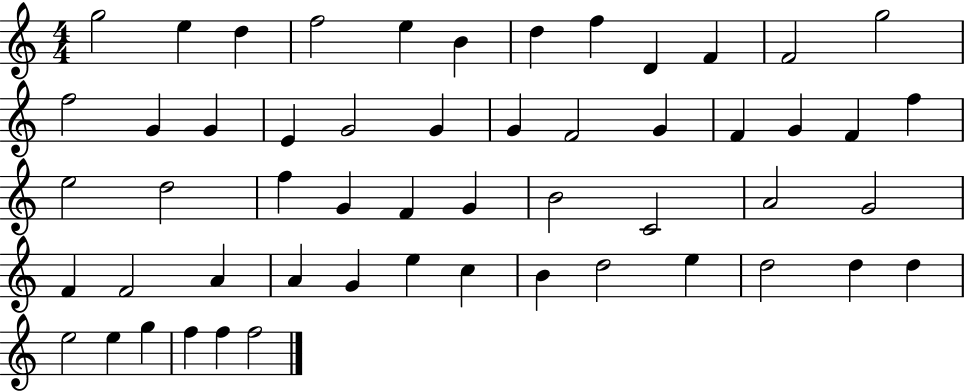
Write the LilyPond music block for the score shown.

{
  \clef treble
  \numericTimeSignature
  \time 4/4
  \key c \major
  g''2 e''4 d''4 | f''2 e''4 b'4 | d''4 f''4 d'4 f'4 | f'2 g''2 | \break f''2 g'4 g'4 | e'4 g'2 g'4 | g'4 f'2 g'4 | f'4 g'4 f'4 f''4 | \break e''2 d''2 | f''4 g'4 f'4 g'4 | b'2 c'2 | a'2 g'2 | \break f'4 f'2 a'4 | a'4 g'4 e''4 c''4 | b'4 d''2 e''4 | d''2 d''4 d''4 | \break e''2 e''4 g''4 | f''4 f''4 f''2 | \bar "|."
}